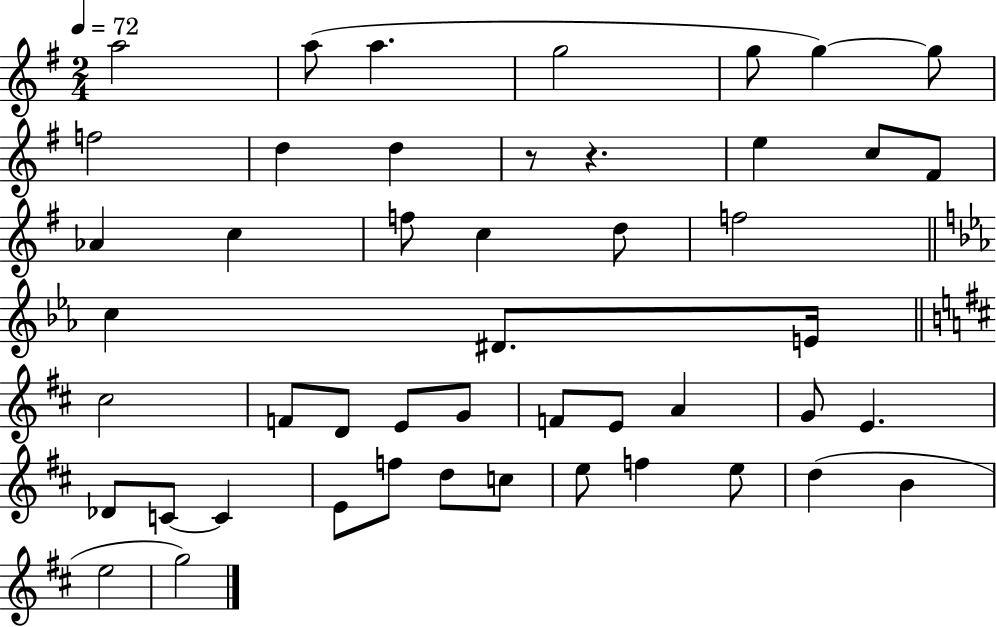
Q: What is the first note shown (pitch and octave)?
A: A5